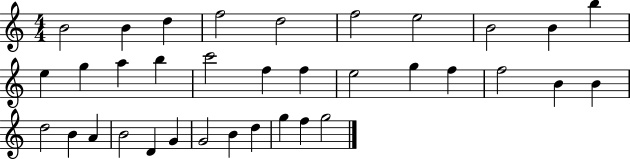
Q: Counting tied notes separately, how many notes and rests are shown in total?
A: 35